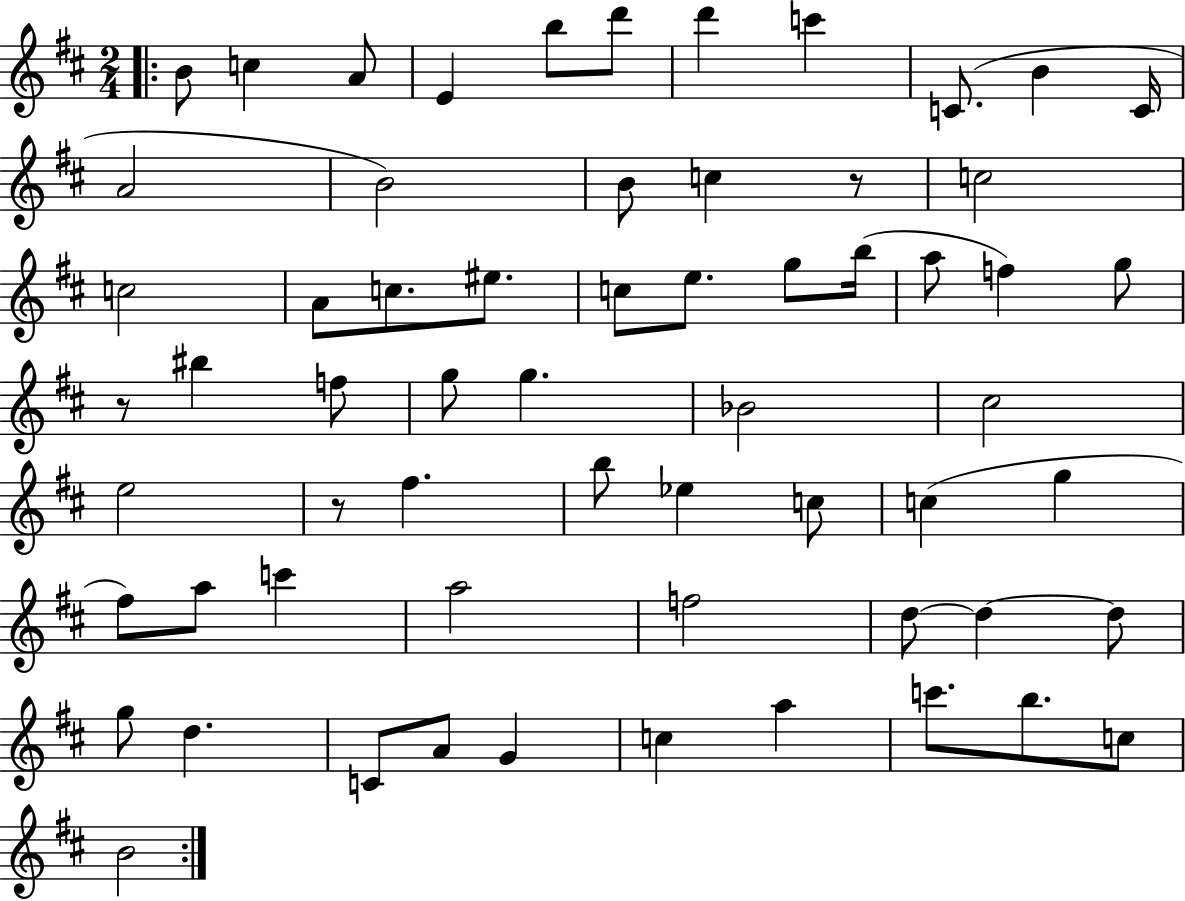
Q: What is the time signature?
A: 2/4